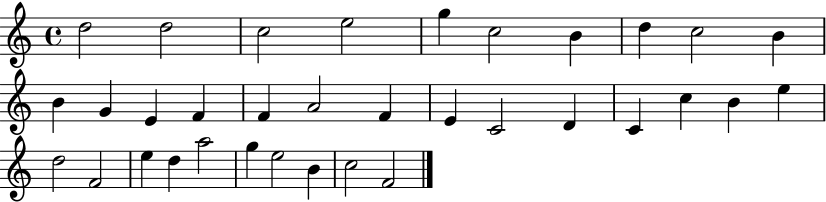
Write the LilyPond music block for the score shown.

{
  \clef treble
  \time 4/4
  \defaultTimeSignature
  \key c \major
  d''2 d''2 | c''2 e''2 | g''4 c''2 b'4 | d''4 c''2 b'4 | \break b'4 g'4 e'4 f'4 | f'4 a'2 f'4 | e'4 c'2 d'4 | c'4 c''4 b'4 e''4 | \break d''2 f'2 | e''4 d''4 a''2 | g''4 e''2 b'4 | c''2 f'2 | \break \bar "|."
}